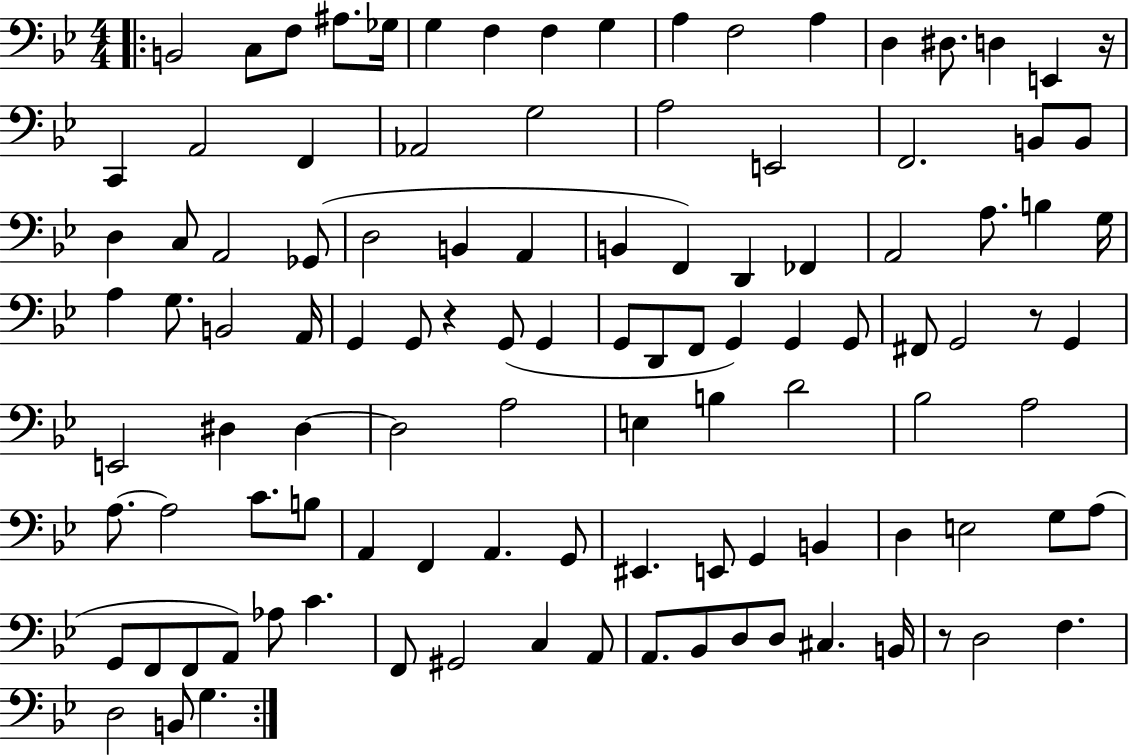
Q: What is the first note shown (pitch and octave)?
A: B2